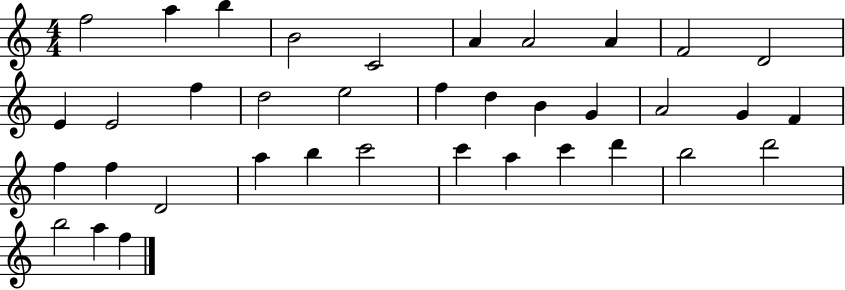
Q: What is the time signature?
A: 4/4